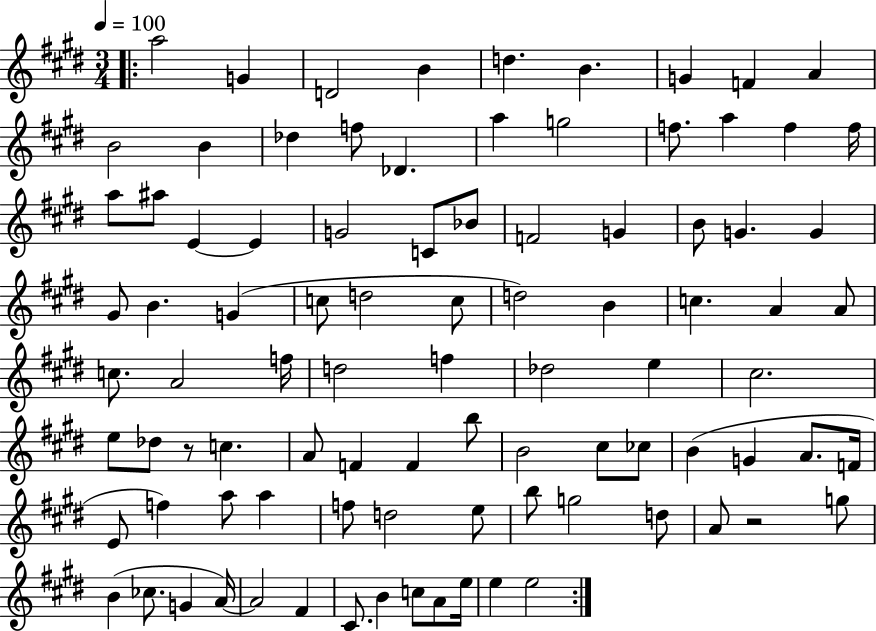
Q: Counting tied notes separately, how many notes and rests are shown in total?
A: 92